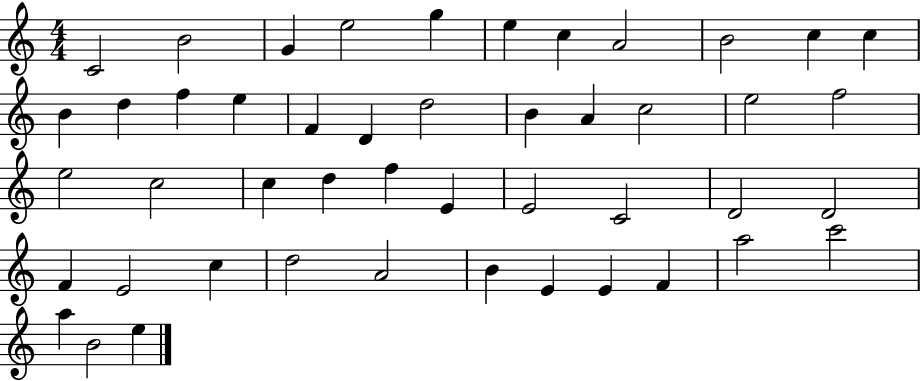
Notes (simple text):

C4/h B4/h G4/q E5/h G5/q E5/q C5/q A4/h B4/h C5/q C5/q B4/q D5/q F5/q E5/q F4/q D4/q D5/h B4/q A4/q C5/h E5/h F5/h E5/h C5/h C5/q D5/q F5/q E4/q E4/h C4/h D4/h D4/h F4/q E4/h C5/q D5/h A4/h B4/q E4/q E4/q F4/q A5/h C6/h A5/q B4/h E5/q